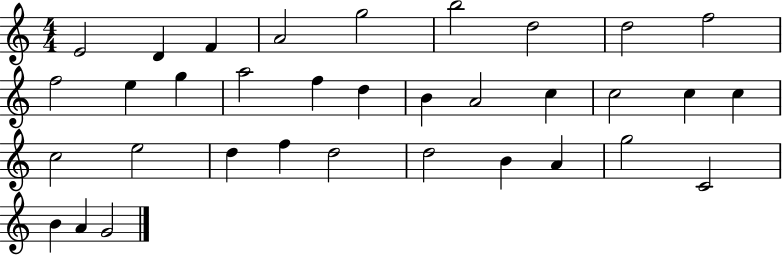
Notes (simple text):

E4/h D4/q F4/q A4/h G5/h B5/h D5/h D5/h F5/h F5/h E5/q G5/q A5/h F5/q D5/q B4/q A4/h C5/q C5/h C5/q C5/q C5/h E5/h D5/q F5/q D5/h D5/h B4/q A4/q G5/h C4/h B4/q A4/q G4/h